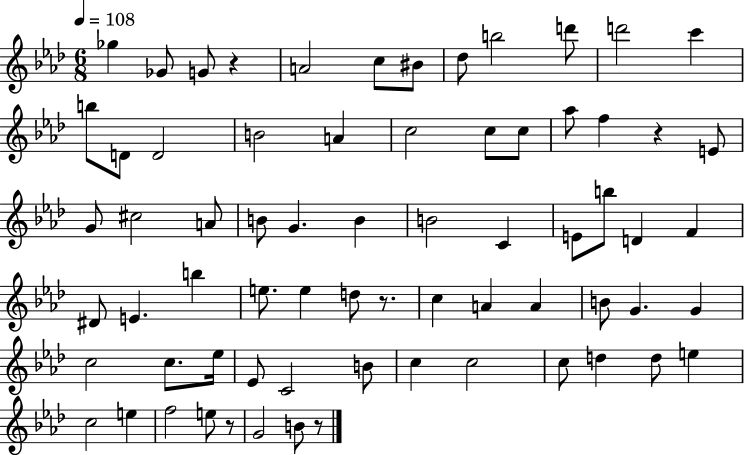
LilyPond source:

{
  \clef treble
  \numericTimeSignature
  \time 6/8
  \key aes \major
  \tempo 4 = 108
  ges''4 ges'8 g'8 r4 | a'2 c''8 bis'8 | des''8 b''2 d'''8 | d'''2 c'''4 | \break b''8 d'8 d'2 | b'2 a'4 | c''2 c''8 c''8 | aes''8 f''4 r4 e'8 | \break g'8 cis''2 a'8 | b'8 g'4. b'4 | b'2 c'4 | e'8 b''8 d'4 f'4 | \break dis'8 e'4. b''4 | e''8. e''4 d''8 r8. | c''4 a'4 a'4 | b'8 g'4. g'4 | \break c''2 c''8. ees''16 | ees'8 c'2 b'8 | c''4 c''2 | c''8 d''4 d''8 e''4 | \break c''2 e''4 | f''2 e''8 r8 | g'2 b'8 r8 | \bar "|."
}